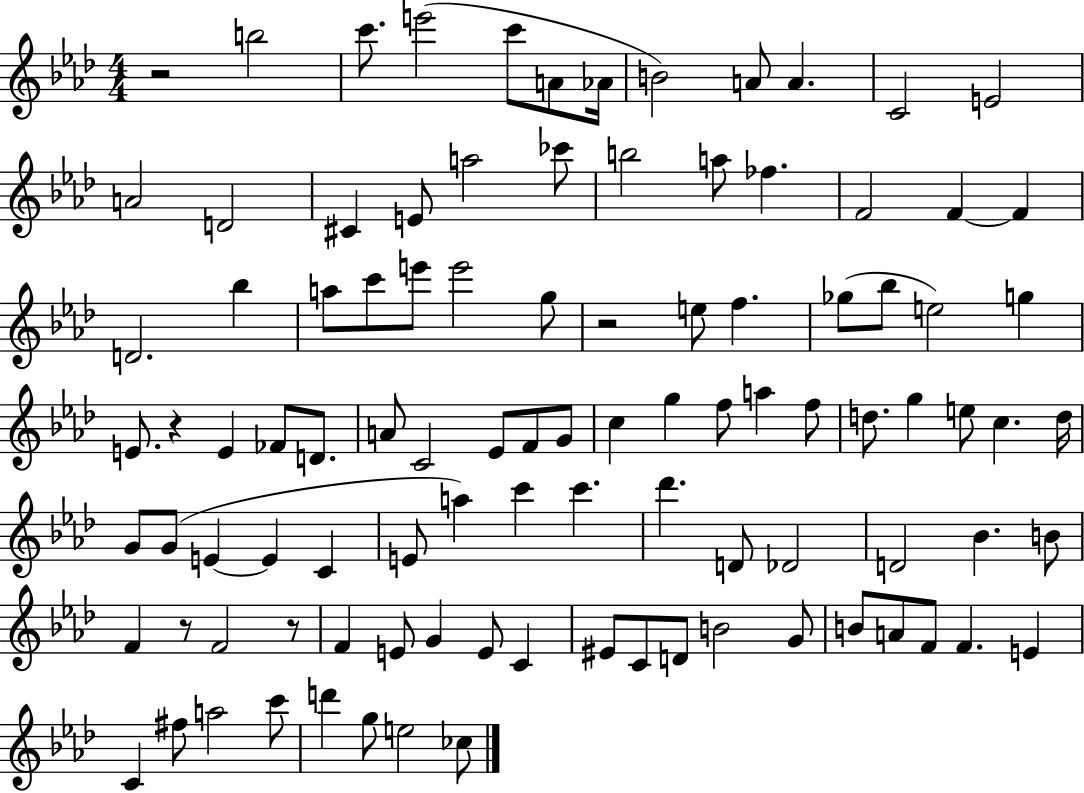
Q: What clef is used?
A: treble